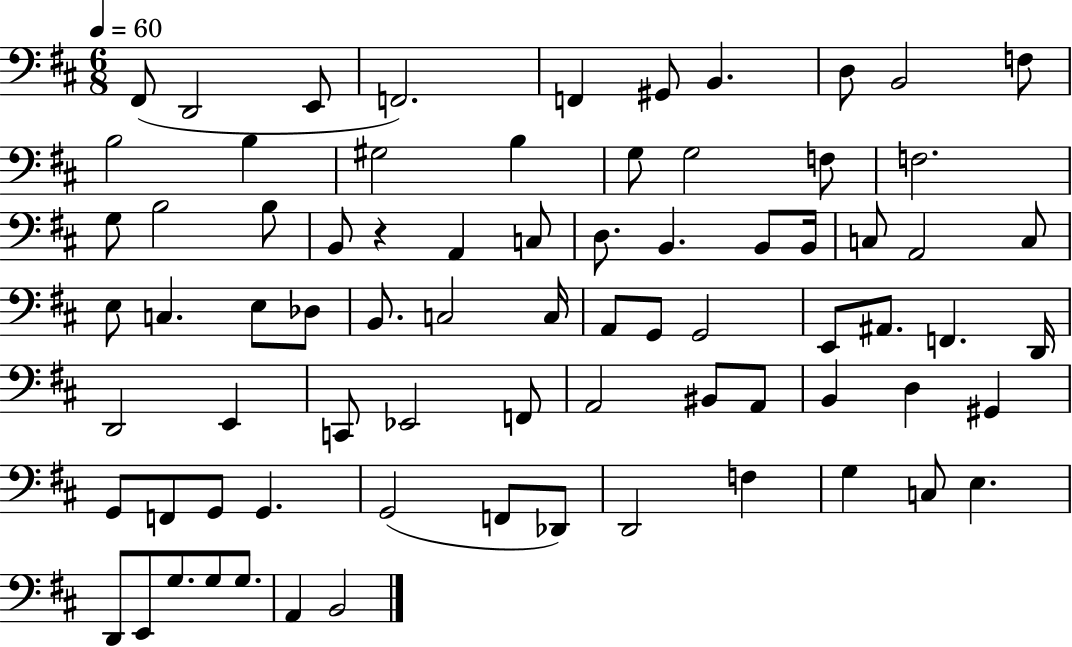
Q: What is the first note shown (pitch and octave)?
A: F#2